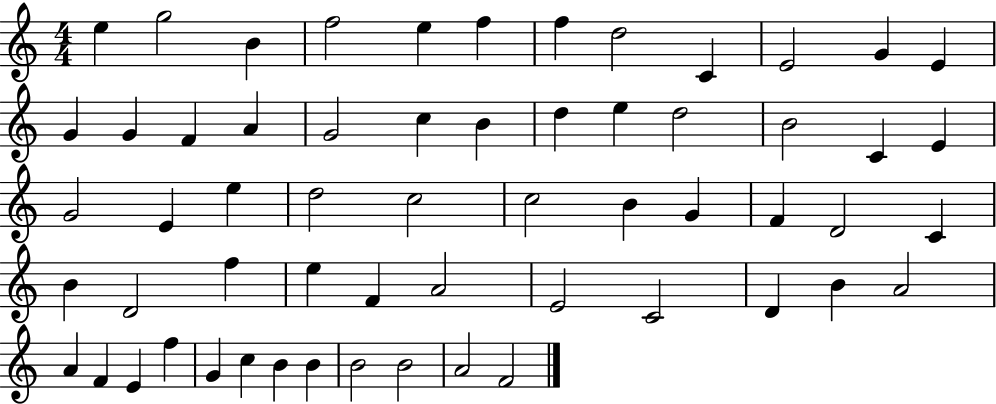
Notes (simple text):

E5/q G5/h B4/q F5/h E5/q F5/q F5/q D5/h C4/q E4/h G4/q E4/q G4/q G4/q F4/q A4/q G4/h C5/q B4/q D5/q E5/q D5/h B4/h C4/q E4/q G4/h E4/q E5/q D5/h C5/h C5/h B4/q G4/q F4/q D4/h C4/q B4/q D4/h F5/q E5/q F4/q A4/h E4/h C4/h D4/q B4/q A4/h A4/q F4/q E4/q F5/q G4/q C5/q B4/q B4/q B4/h B4/h A4/h F4/h